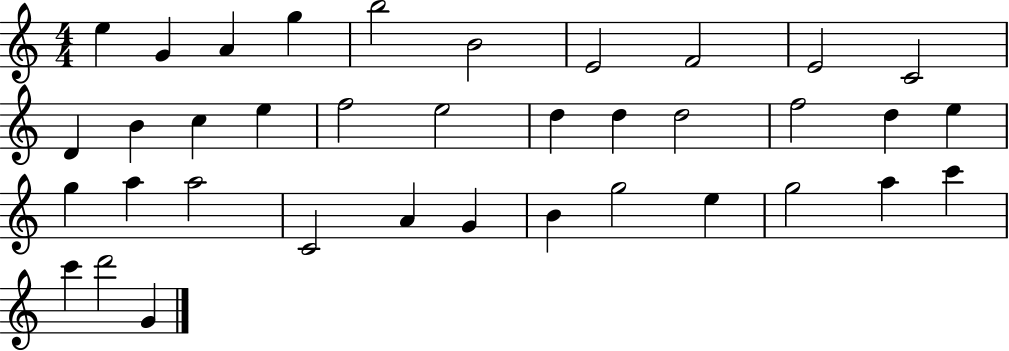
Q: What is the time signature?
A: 4/4